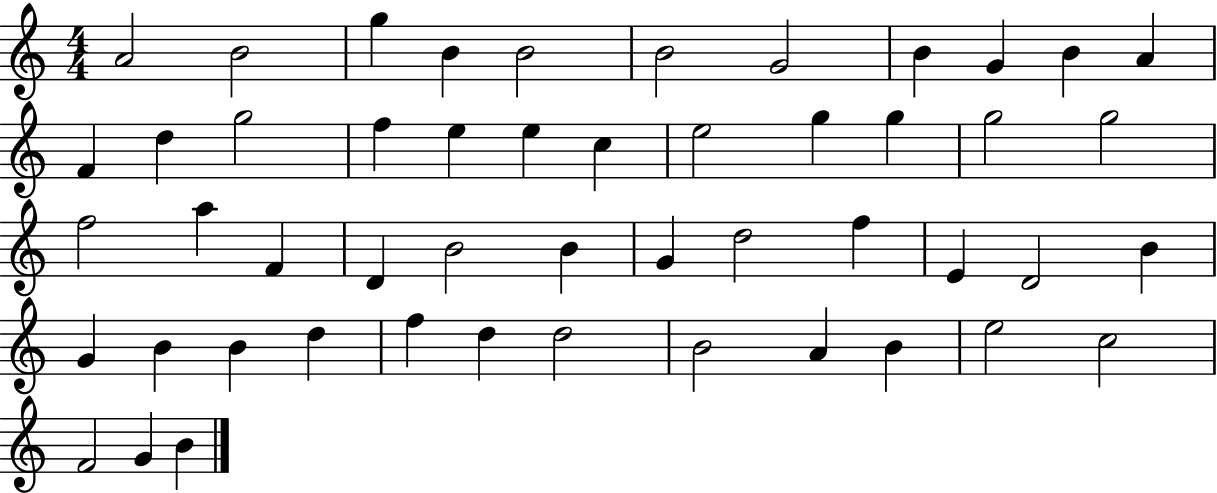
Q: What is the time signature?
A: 4/4